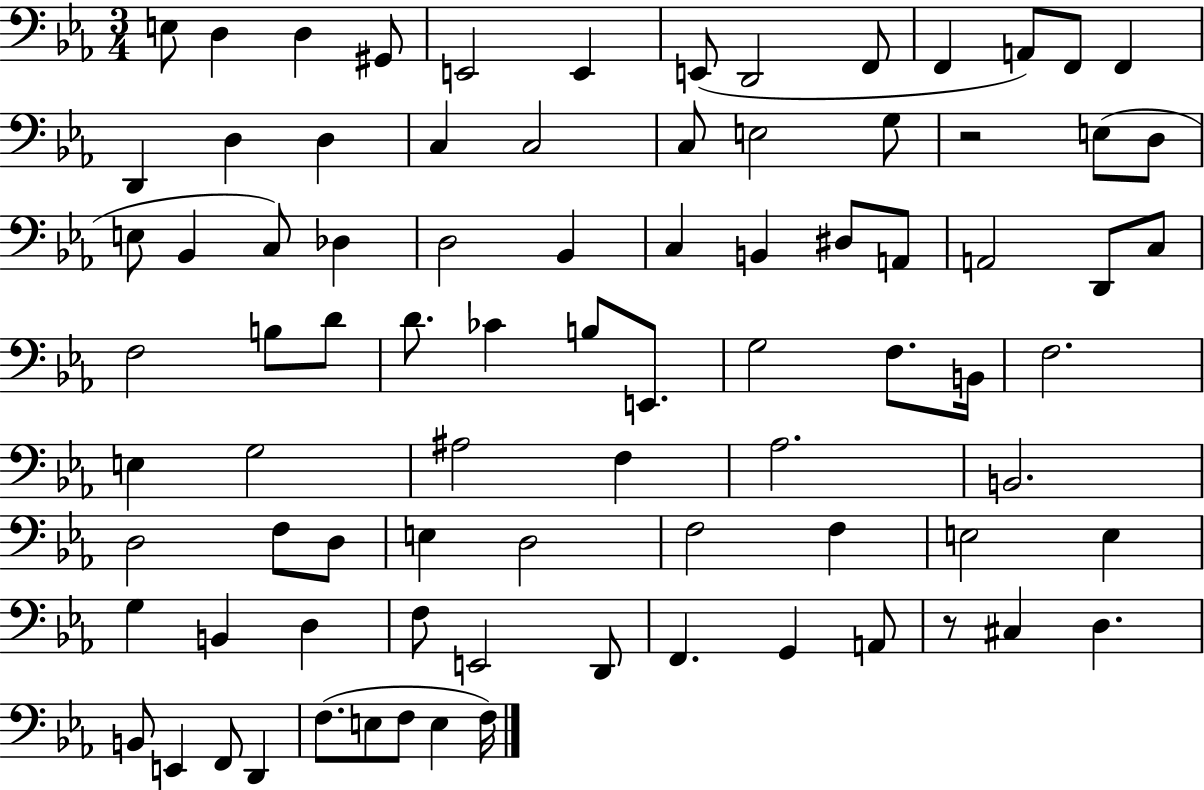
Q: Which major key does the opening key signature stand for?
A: Eb major